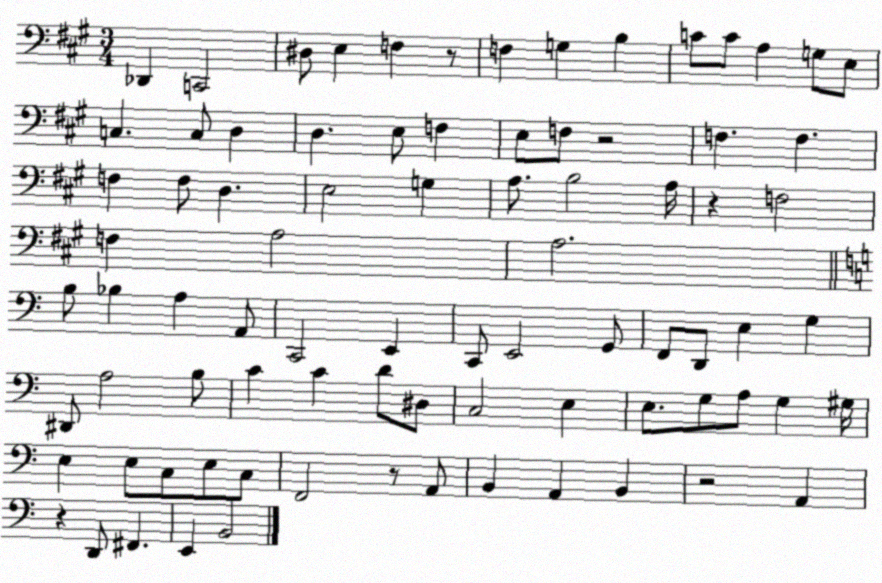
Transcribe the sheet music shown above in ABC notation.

X:1
T:
M:3/4
L:1/8
K:A clef=bass
_D,,2 =C,,4 | ^D, E,2 =F,2 z | =F,2 =G,2 B,2 | =C =C A,2 =G, E, |
=C,3 =C, D,2 | D,3 E, =F,2 | E, =F, z4 | =F,3 =F,3 |
=F,2 =F, D,3 | E,4 =G,2 | A,3/2 B,4 A,/2 | z2 =F,4 |
=F,2 A,4 | A,6 ||
K:Am clef=bass
B, _B,2 A,2 A,, | C,,4 E,,2 | C,, E,,4 G,, | F,, D,, E,2 G,2 |
^D,, A,4 B, | C2 C2 D ^D, | C,4 E,2 | E,3/2 G, A, G,2 ^G,/2 |
E,2 E, C, E, C, | F,,4 z A,, | B,,2 A,,2 B,,2 | z4 A,,2 |
z2 D,, ^F,,3 | E,,2 B,,4 |]